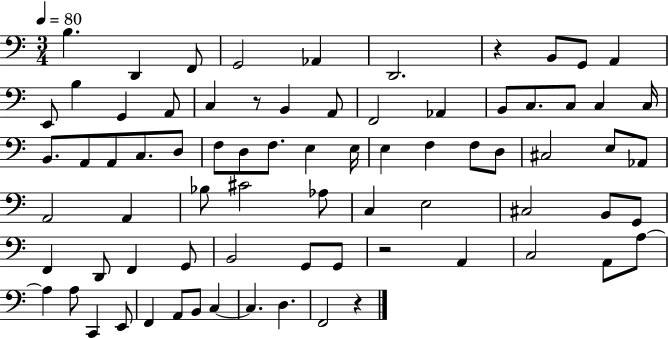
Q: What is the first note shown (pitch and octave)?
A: B3